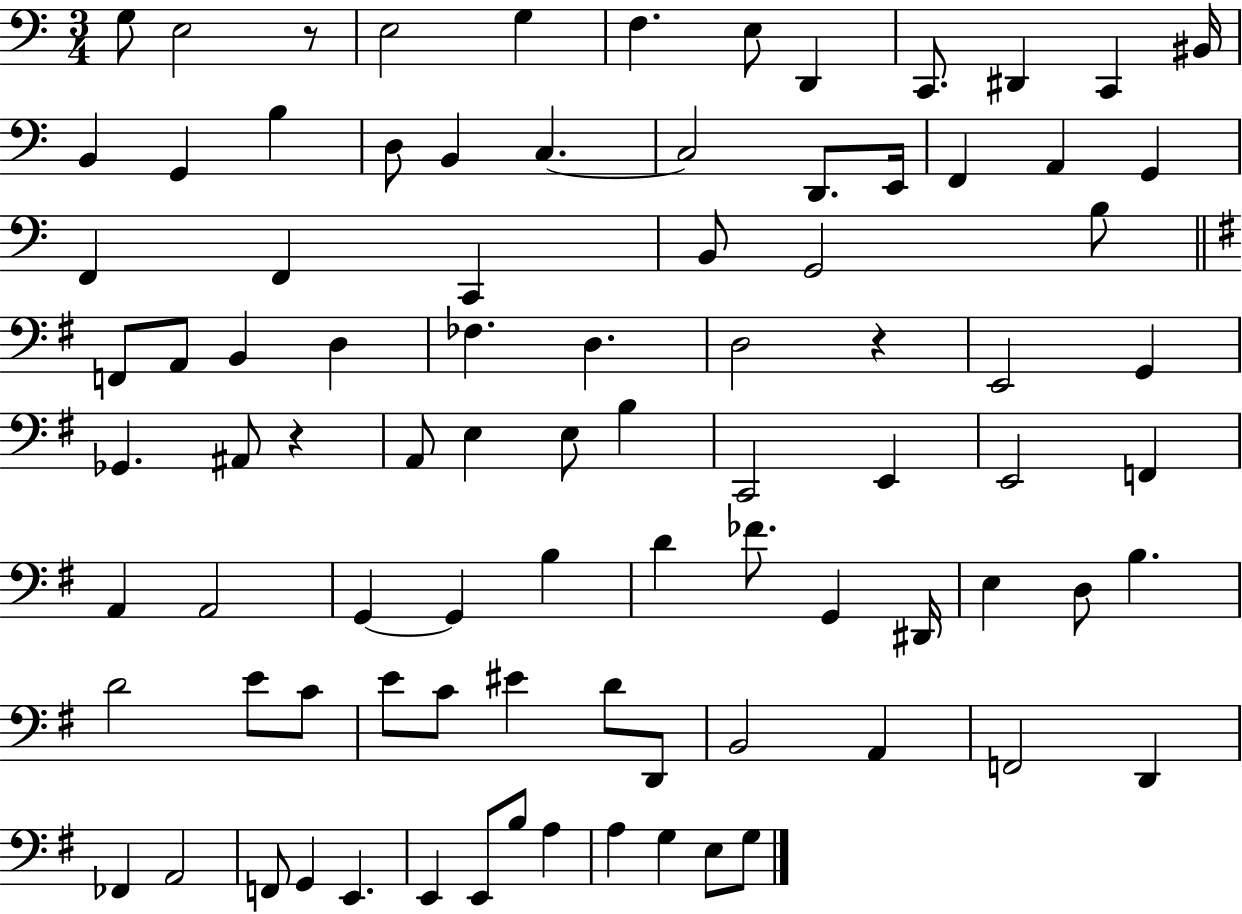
X:1
T:
M:3/4
L:1/8
K:C clef=bass
G, E,4 z | E,4 G,2 | F,3 E, D,,2 | C,,3/2 ^D,,2 C,,2 ^B,,/2 |
B,,2 G,,2 B,2 | D, B,,2 C,3- | C,4 D,,3/2 E,,/2 | F,,2 A,,2 G,,2 |
F,,2 F,,2 C,,2 | B,, G,,4 B, ||
K:Em clef=bass
=F,, A,, B,,2 D,2 | _F,3 D,3 | D,4 z2 | E,,4 G,,2 |
_G,,3 ^A,, z2 | A,, E,2 E, B,2 | C,,4 E,,2 | E,,4 =F,,2 |
A,,2 A,,4 | G,,2- G,,2 B,2 | D2 _F3/2 G,,2 ^D,,/2 | E,2 D, B,3 |
D4 E C | E C ^E2 D D,, | B,,4 A,,2 | =F,,4 D,,2 |
_F,,2 A,,4 | =F,, G,,2 E,,3 | E,,2 E,, B, A,2 | A,2 G,2 E, G, |]